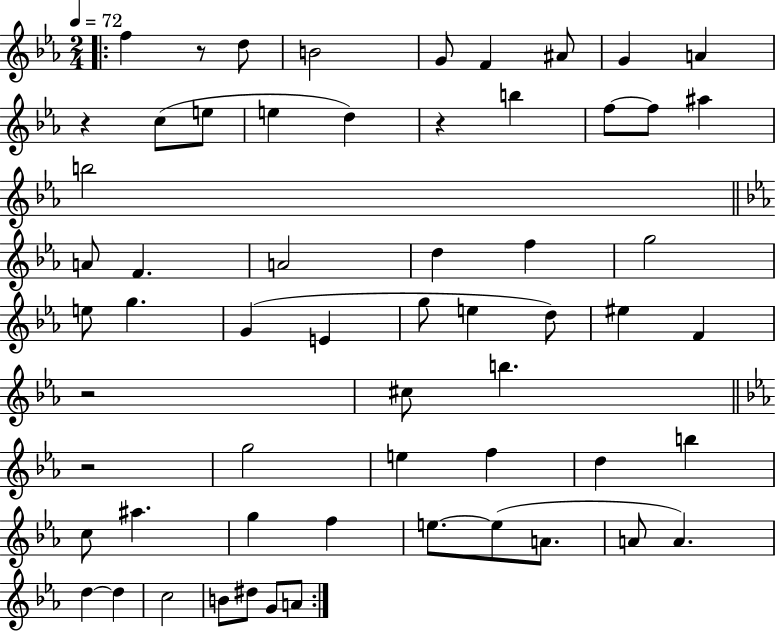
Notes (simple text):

F5/q R/e D5/e B4/h G4/e F4/q A#4/e G4/q A4/q R/q C5/e E5/e E5/q D5/q R/q B5/q F5/e F5/e A#5/q B5/h A4/e F4/q. A4/h D5/q F5/q G5/h E5/e G5/q. G4/q E4/q G5/e E5/q D5/e E#5/q F4/q R/h C#5/e B5/q. R/h G5/h E5/q F5/q D5/q B5/q C5/e A#5/q. G5/q F5/q E5/e. E5/e A4/e. A4/e A4/q. D5/q D5/q C5/h B4/e D#5/e G4/e A4/e